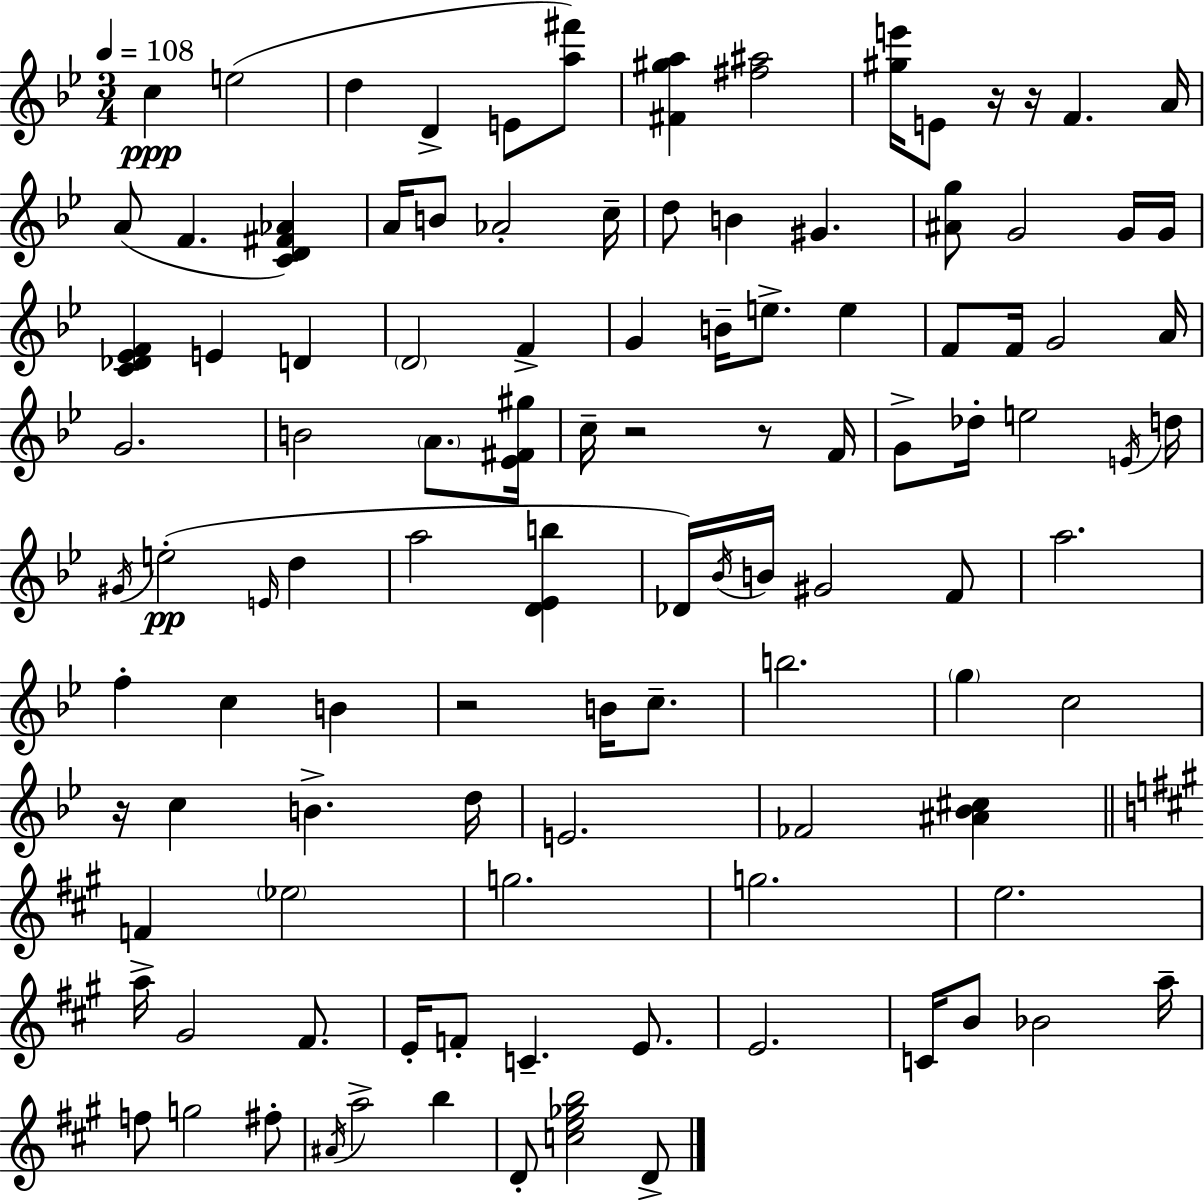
X:1
T:
M:3/4
L:1/8
Q:1/4=108
K:Gm
!ppp!c2 (=e4 | d2 !accent!D2 =E [a^f']) | [^F^ga]2 [^f^a]4 | [^g=e']/2 =E z/2 z/2 F3 A/2 |
(A F3 [CD^F_A]2) | A/2 =B ._A4 !tenuto!c/2 | d =B2 ^G3 | [^Ag] G4 G/2 G/2 |
[C_DEF]2 =E2 =D2 | D4 !accent!F2 | G2 !tenuto!=B/2 !accent!=e3/2 =e2 | F F/2 G4 A/2 |
G6 | =B4 A3/2 [E^F^g]/2 | !tenuto!c/2 z4 z F/2 | !accent!G ._d/2 =e4 {/=E/2} =d/2 |
{/^G/2} (!pp!.=e4 {=E/2} d2 | a4 [DE=b]2 | _D/2) {/B/2} =B/2 ^G4 F | a6 |
.f2 c2 =B2 | z4 =B/2 !tenuto!c3/2 | =b6 | g2 c4 |
z/2 c2 !accent!=B3 d/2 | =E6 | _F4 [^AB^c]2 ||
K:A
=F2 _e4 | =g6 | =g6 | e6 |
!accent!a/2 G4 F3/2 | .E/2 .=F !tenuto!=C3 E3/2 | E6 | =C/2 B _B4 !tenuto!a/2 |
=f =g4 .^f | {/^A/2} !accent!=a4 b2 | .D [=ce_gb]4 !accent!D |]